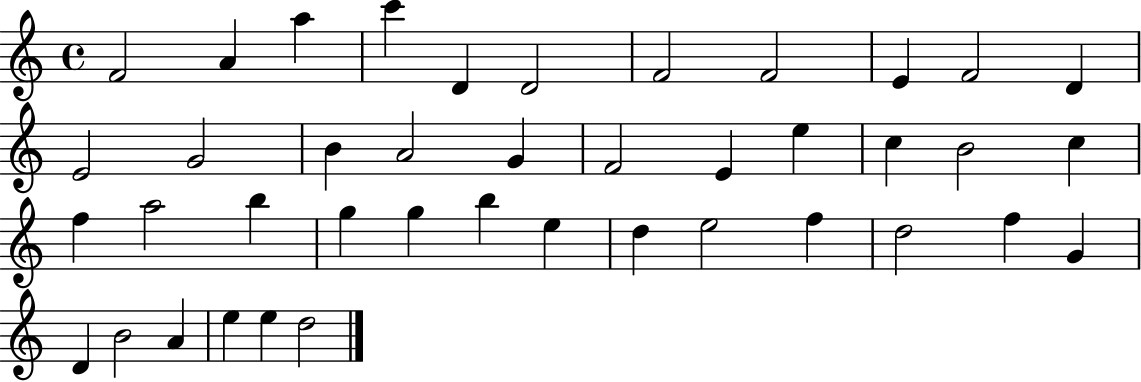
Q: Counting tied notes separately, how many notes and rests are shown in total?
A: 41